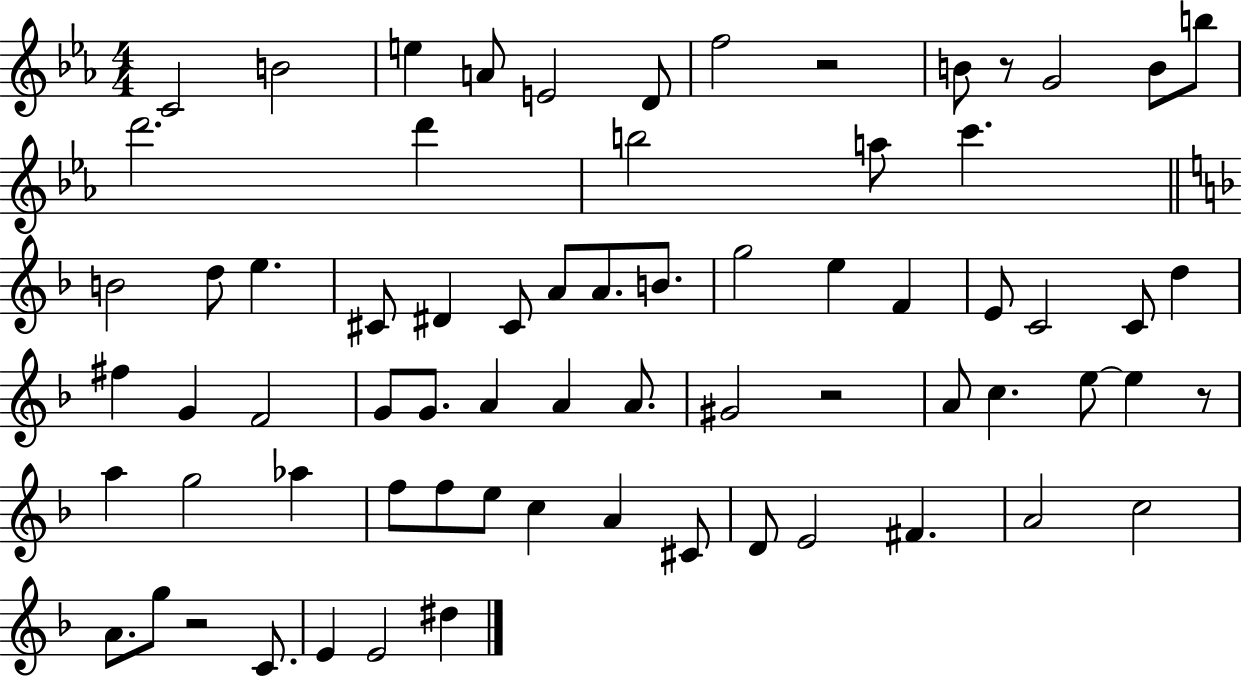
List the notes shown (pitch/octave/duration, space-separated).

C4/h B4/h E5/q A4/e E4/h D4/e F5/h R/h B4/e R/e G4/h B4/e B5/e D6/h. D6/q B5/h A5/e C6/q. B4/h D5/e E5/q. C#4/e D#4/q C#4/e A4/e A4/e. B4/e. G5/h E5/q F4/q E4/e C4/h C4/e D5/q F#5/q G4/q F4/h G4/e G4/e. A4/q A4/q A4/e. G#4/h R/h A4/e C5/q. E5/e E5/q R/e A5/q G5/h Ab5/q F5/e F5/e E5/e C5/q A4/q C#4/e D4/e E4/h F#4/q. A4/h C5/h A4/e. G5/e R/h C4/e. E4/q E4/h D#5/q